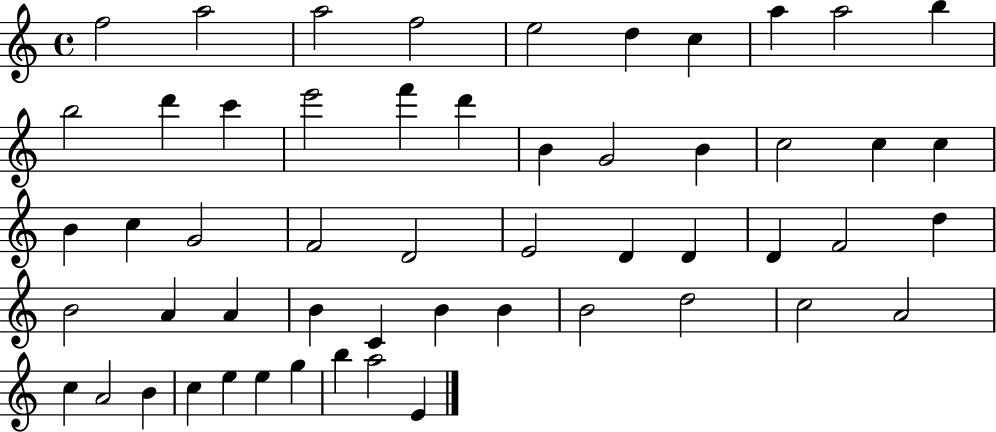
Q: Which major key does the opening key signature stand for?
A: C major